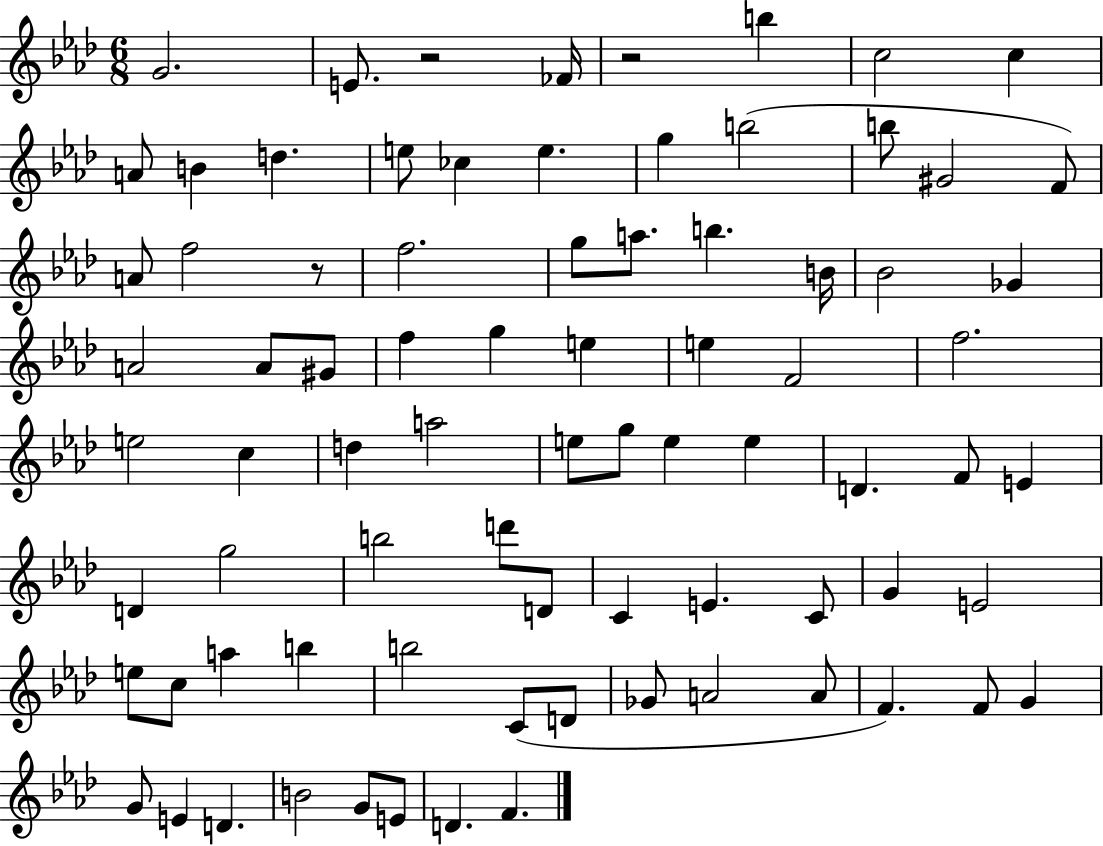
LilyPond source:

{
  \clef treble
  \numericTimeSignature
  \time 6/8
  \key aes \major
  g'2. | e'8. r2 fes'16 | r2 b''4 | c''2 c''4 | \break a'8 b'4 d''4. | e''8 ces''4 e''4. | g''4 b''2( | b''8 gis'2 f'8) | \break a'8 f''2 r8 | f''2. | g''8 a''8. b''4. b'16 | bes'2 ges'4 | \break a'2 a'8 gis'8 | f''4 g''4 e''4 | e''4 f'2 | f''2. | \break e''2 c''4 | d''4 a''2 | e''8 g''8 e''4 e''4 | d'4. f'8 e'4 | \break d'4 g''2 | b''2 d'''8 d'8 | c'4 e'4. c'8 | g'4 e'2 | \break e''8 c''8 a''4 b''4 | b''2 c'8( d'8 | ges'8 a'2 a'8 | f'4.) f'8 g'4 | \break g'8 e'4 d'4. | b'2 g'8 e'8 | d'4. f'4. | \bar "|."
}